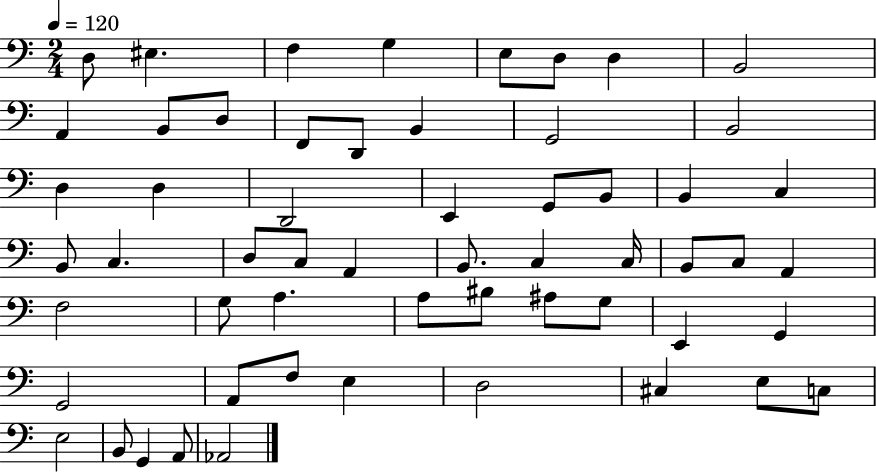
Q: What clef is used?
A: bass